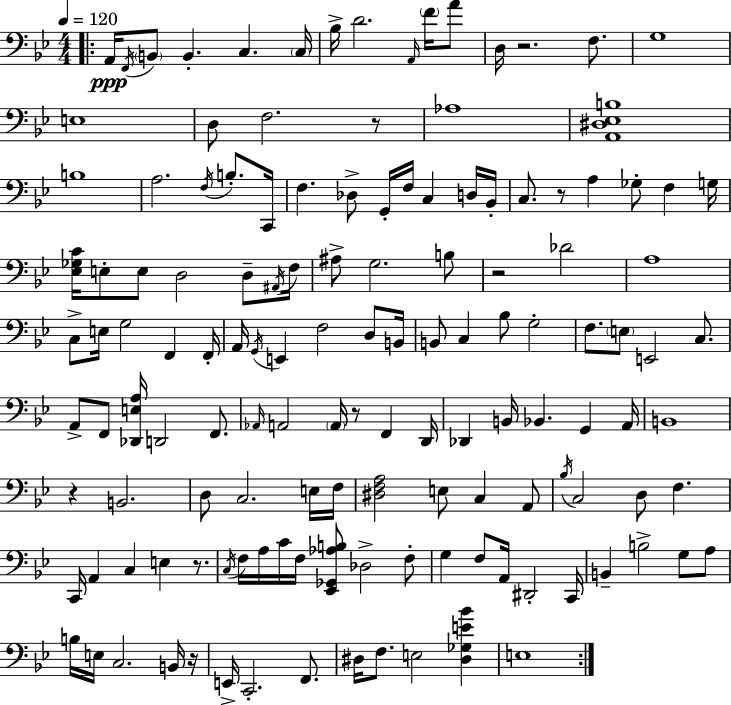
{
  \clef bass
  \numericTimeSignature
  \time 4/4
  \key bes \major
  \tempo 4 = 120
  \repeat volta 2 { \bar ".|:" a,16\ppp \acciaccatura { f,16 } \parenthesize b,8 b,4.-. c4. \parenthesize c16 | bes16-> d'2. \grace { a,16 } \parenthesize f'16 a'8 | d16 r2. f8. | g1 | \break e1 | d8 f2. r8 | aes1 | <a, dis ees b>1 | \break b1 | a2. \acciaccatura { f16 } b8.-. c,16 | f4. des8-> g,16-. f16 c4 d16 bes,16-. | c8. r8 a4 ges8-. f4 g16 | \break <ees ges c'>16 e8-. e8 d2 d8-- \acciaccatura { ais,16 } f16 | ais8-> g2. b8 | r2 des'2 | a1 | \break c8-> e16 g2 f,4 f,16-. | a,16 \acciaccatura { g,16 } e,4 f2 d8 b,16 | b,8 c4 bes8 g2-. | f8. \parenthesize e8 e,2 c8. | \break a,8-> f,8 <des, e a>16 d,2 f,8. | \grace { aes,16 } a,2 \parenthesize a,16 r8 f,4 d,16 | des,4 b,16 bes,4. g,4 a,16 | b,1 | \break r4 b,2. | d8 c2. e16 f16 | <dis f a>2 e8 c4 a,8 | \acciaccatura { bes16 } c2 d8 f4. | \break c,16 a,4 c4 e4 r8. | \acciaccatura { c16 } f16 a16 c'16 f16 <ees, ges, aes b>8 des2-> f8-. | g4 f8 a,16 dis,2-. c,16 | b,4-- b2-> g8 a8 | \break b16 e16 c2. b,16 r16 | e,16-> c,2.-. f,8. | dis16 f8. e2 <dis ges e' bes'>4 | e1 | \break }
}